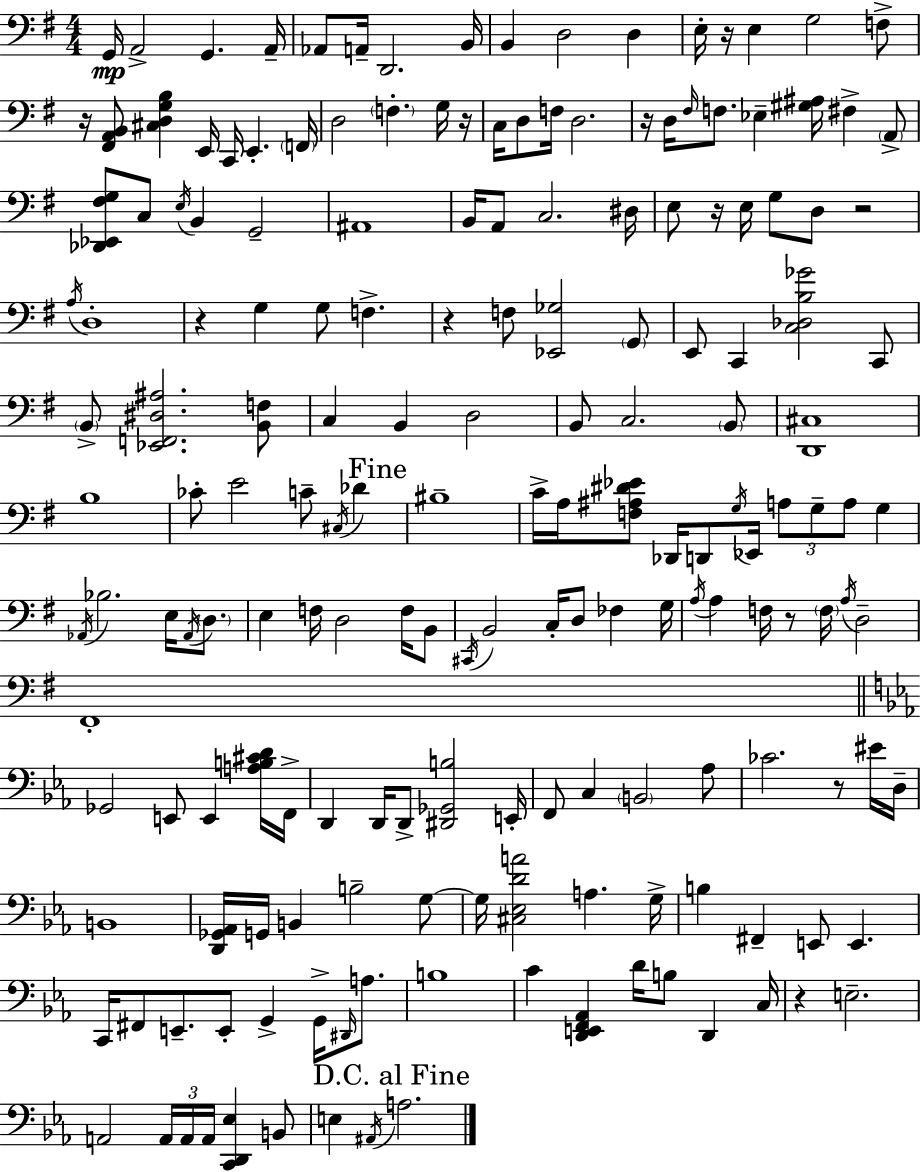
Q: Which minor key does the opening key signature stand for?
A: E minor